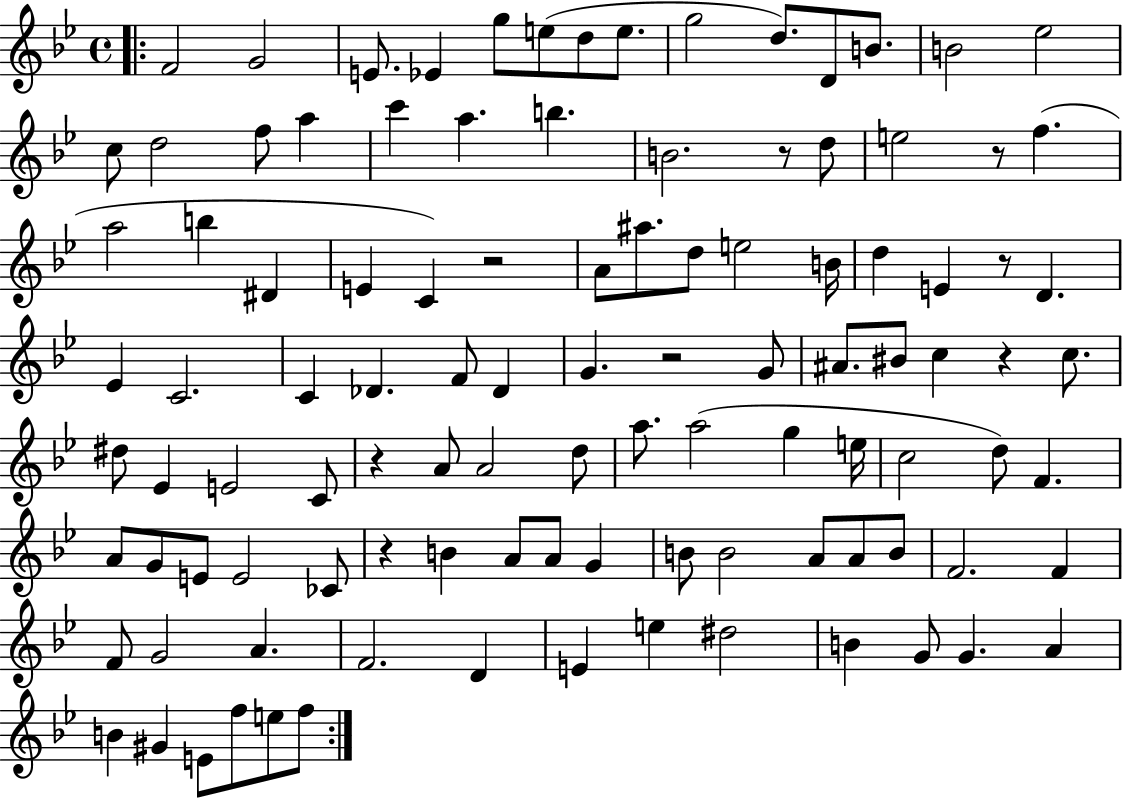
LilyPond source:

{
  \clef treble
  \time 4/4
  \defaultTimeSignature
  \key bes \major
  \repeat volta 2 { \bar ".|:" f'2 g'2 | e'8. ees'4 g''8 e''8( d''8 e''8. | g''2 d''8.) d'8 b'8. | b'2 ees''2 | \break c''8 d''2 f''8 a''4 | c'''4 a''4. b''4. | b'2. r8 d''8 | e''2 r8 f''4.( | \break a''2 b''4 dis'4 | e'4 c'4) r2 | a'8 ais''8. d''8 e''2 b'16 | d''4 e'4 r8 d'4. | \break ees'4 c'2. | c'4 des'4. f'8 des'4 | g'4. r2 g'8 | ais'8. bis'8 c''4 r4 c''8. | \break dis''8 ees'4 e'2 c'8 | r4 a'8 a'2 d''8 | a''8. a''2( g''4 e''16 | c''2 d''8) f'4. | \break a'8 g'8 e'8 e'2 ces'8 | r4 b'4 a'8 a'8 g'4 | b'8 b'2 a'8 a'8 b'8 | f'2. f'4 | \break f'8 g'2 a'4. | f'2. d'4 | e'4 e''4 dis''2 | b'4 g'8 g'4. a'4 | \break b'4 gis'4 e'8 f''8 e''8 f''8 | }
}